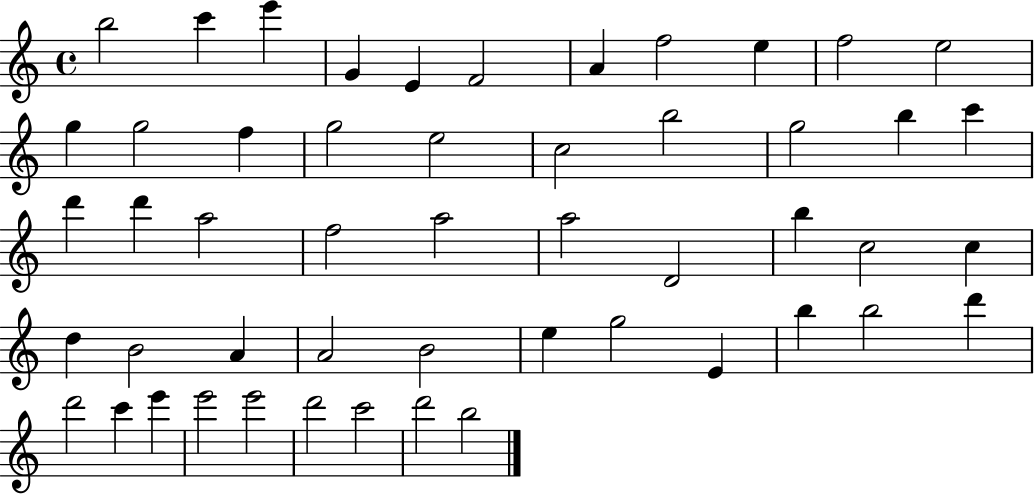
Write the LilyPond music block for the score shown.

{
  \clef treble
  \time 4/4
  \defaultTimeSignature
  \key c \major
  b''2 c'''4 e'''4 | g'4 e'4 f'2 | a'4 f''2 e''4 | f''2 e''2 | \break g''4 g''2 f''4 | g''2 e''2 | c''2 b''2 | g''2 b''4 c'''4 | \break d'''4 d'''4 a''2 | f''2 a''2 | a''2 d'2 | b''4 c''2 c''4 | \break d''4 b'2 a'4 | a'2 b'2 | e''4 g''2 e'4 | b''4 b''2 d'''4 | \break d'''2 c'''4 e'''4 | e'''2 e'''2 | d'''2 c'''2 | d'''2 b''2 | \break \bar "|."
}